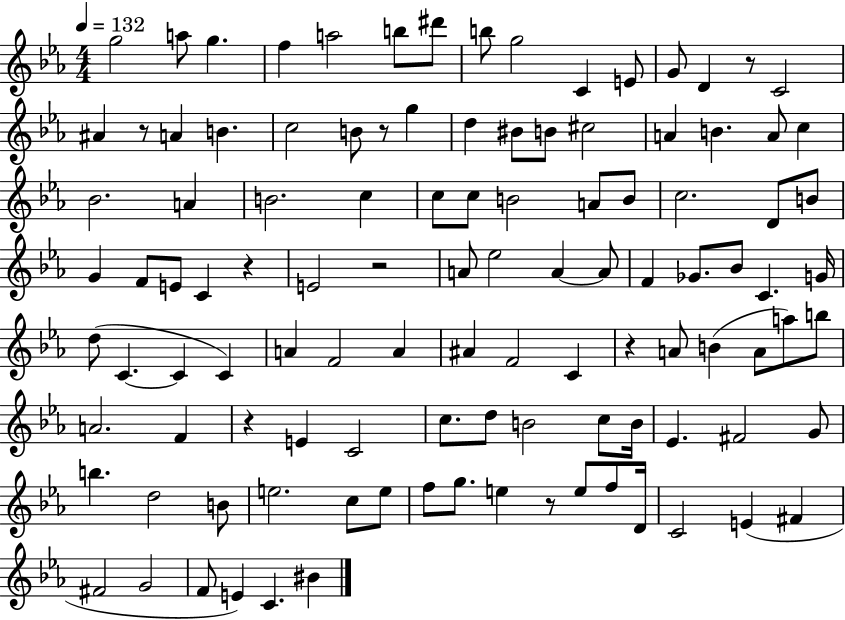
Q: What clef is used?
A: treble